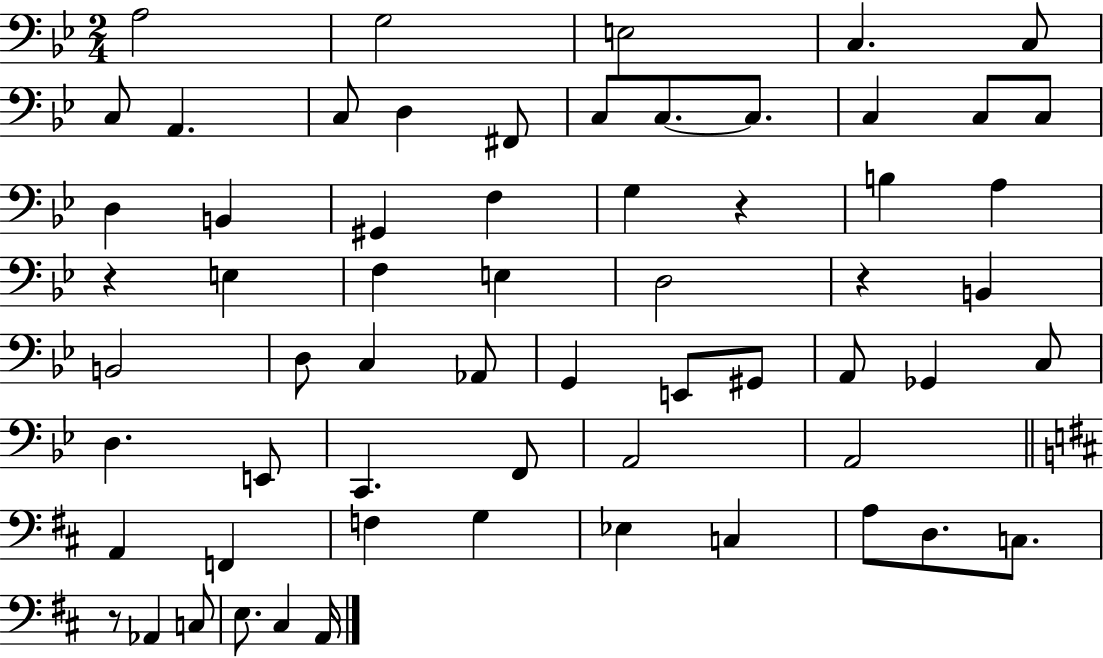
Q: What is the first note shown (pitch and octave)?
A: A3